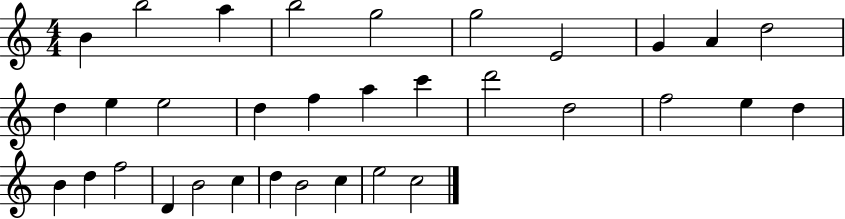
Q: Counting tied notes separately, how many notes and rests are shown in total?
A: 33